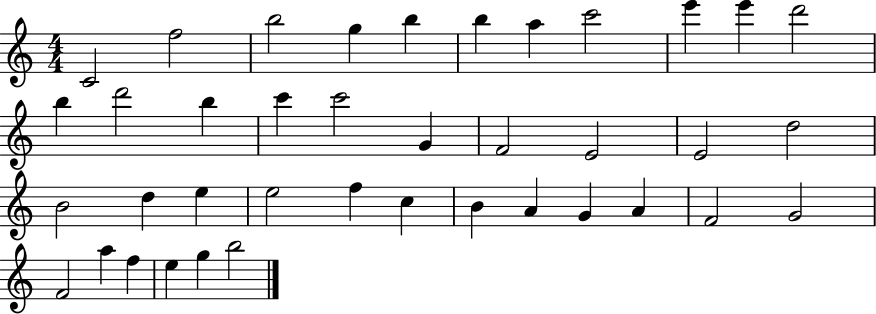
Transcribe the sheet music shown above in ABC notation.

X:1
T:
M:4/4
L:1/8
K:C
C4 f4 | b4 g2 b2 | b2 a2 c'4 | e'2 e'2 d'4 |
b2 d'4 b2 | c'2 c'4 G2 | F4 E4 | E4 d4 |
B4 d2 e2 | e4 f2 c2 | B2 A2 G2 A2 | F4 G4 |
F4 a2 f2 | e2 g2 b4 |]